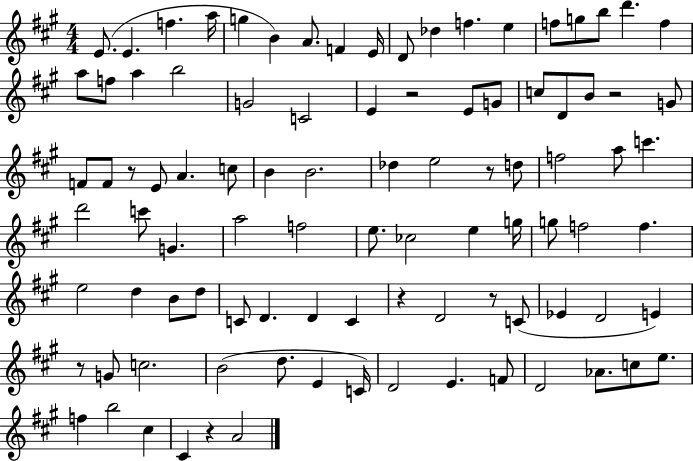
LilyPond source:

{
  \clef treble
  \numericTimeSignature
  \time 4/4
  \key a \major
  e'8.( e'4. f''4. a''16 | g''4 b'4) a'8. f'4 e'16 | d'8 des''4 f''4. e''4 | f''8 g''8 b''8 d'''4. f''4 | \break a''8 f''8 a''4 b''2 | g'2 c'2 | e'4 r2 e'8 g'8 | c''8 d'8 b'8 r2 g'8 | \break f'8 f'8 r8 e'8 a'4. c''8 | b'4 b'2. | des''4 e''2 r8 d''8 | f''2 a''8 c'''4. | \break d'''2 c'''8 g'4. | a''2 f''2 | e''8. ces''2 e''4 g''16 | g''8 f''2 f''4. | \break e''2 d''4 b'8 d''8 | c'8 d'4. d'4 c'4 | r4 d'2 r8 c'8( | ees'4 d'2 e'4) | \break r8 g'8 c''2. | b'2( d''8. e'4 c'16) | d'2 e'4. f'8 | d'2 aes'8. c''8 e''8. | \break f''4 b''2 cis''4 | cis'4 r4 a'2 | \bar "|."
}